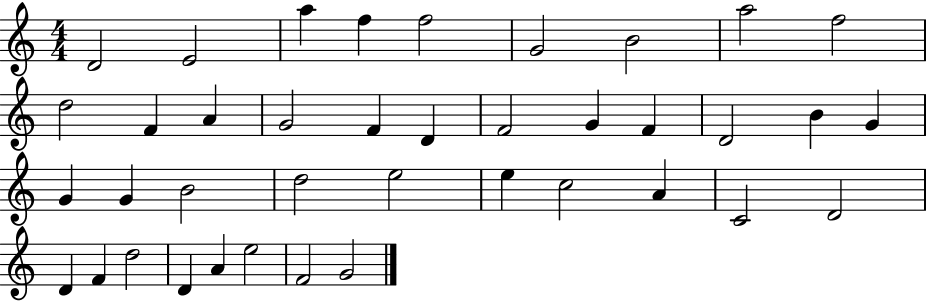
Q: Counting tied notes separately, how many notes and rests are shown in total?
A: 39